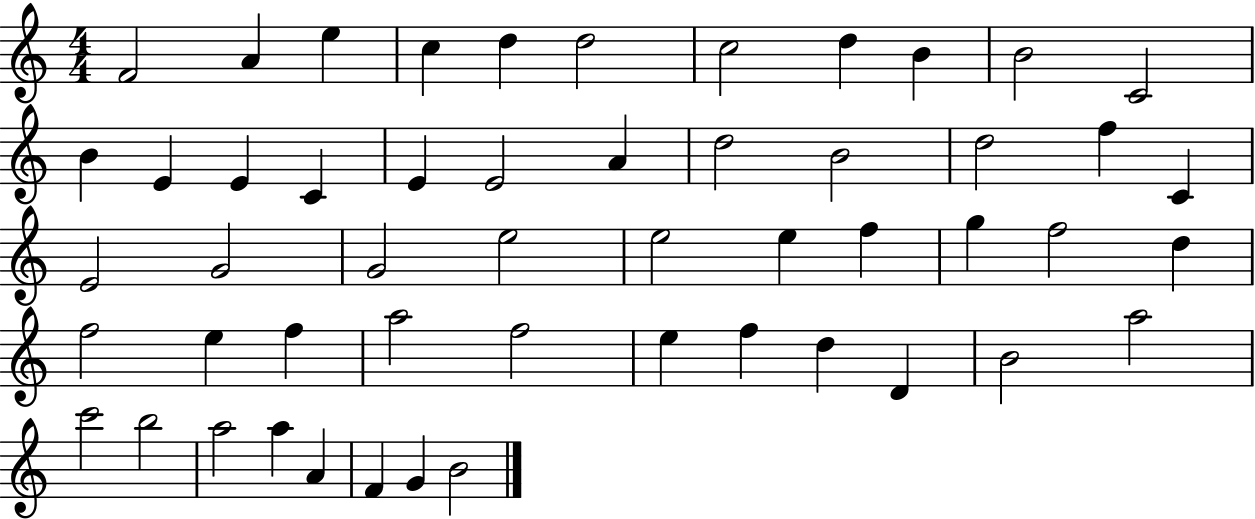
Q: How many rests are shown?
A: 0